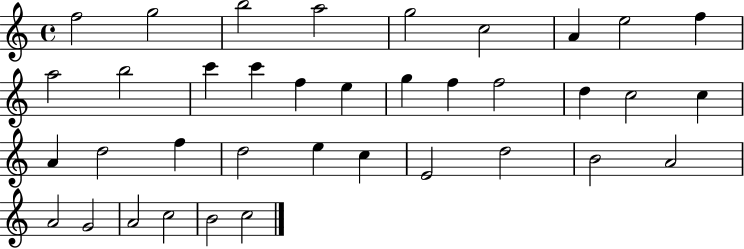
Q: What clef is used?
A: treble